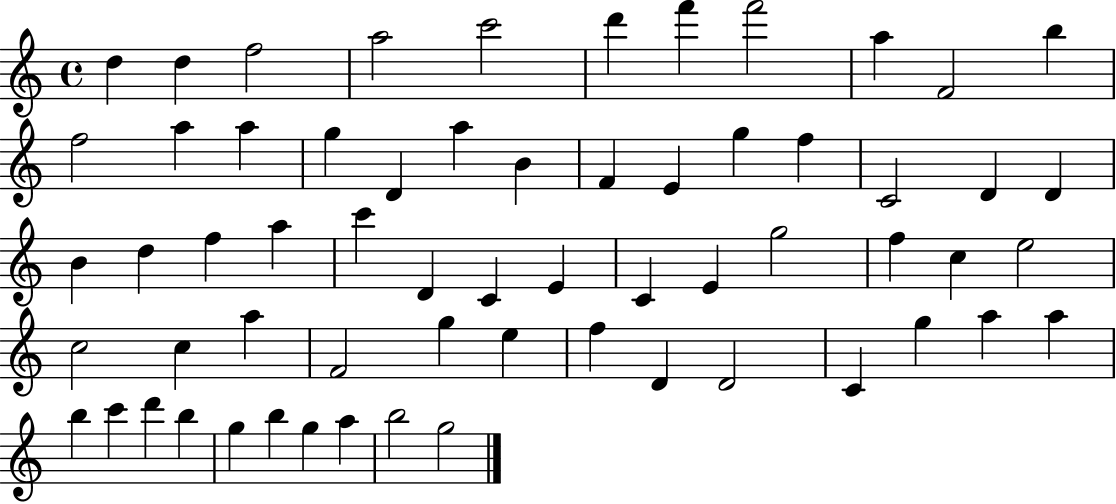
D5/q D5/q F5/h A5/h C6/h D6/q F6/q F6/h A5/q F4/h B5/q F5/h A5/q A5/q G5/q D4/q A5/q B4/q F4/q E4/q G5/q F5/q C4/h D4/q D4/q B4/q D5/q F5/q A5/q C6/q D4/q C4/q E4/q C4/q E4/q G5/h F5/q C5/q E5/h C5/h C5/q A5/q F4/h G5/q E5/q F5/q D4/q D4/h C4/q G5/q A5/q A5/q B5/q C6/q D6/q B5/q G5/q B5/q G5/q A5/q B5/h G5/h